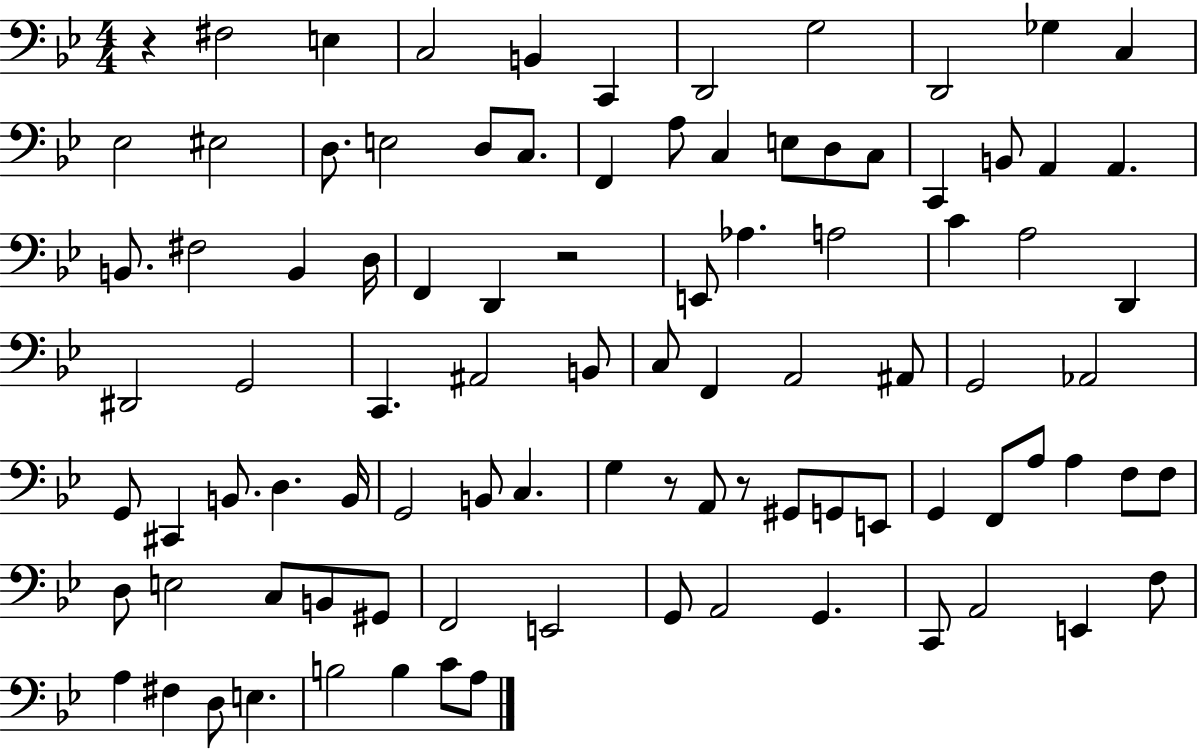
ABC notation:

X:1
T:
M:4/4
L:1/8
K:Bb clef=bass
z2 ^F,4 =E,2 | C,4 =B,,2 C,,2 | D,,4 G,4 | D,,4 _G,2 C,2 |
E,4 ^E,4 | D,3/2 =E,4 D, C,3/2 | F,,2 A, C,2 =E, D, C, | C,,2 =B,, A,,2 A,,3 |
=B,,3/2 ^F,4 =B,,2 D,/2 | F,,2 D,,2 z4 | =E,, _A,3 =A,4 | C2 A,4 D,,2 |
^D,,4 G,,4 | C,,3 ^A,,4 =B,, | C, F,,2 A,,4 ^A,, | G,,4 _A,,4 |
G,, ^C,,2 =B,,3/2 D,3 =B,,/2 | G,,4 =B,, C,3 | G,2 z A,, z ^G,, =G,, =E,, | G,,2 F,, A, A,2 F, F, |
D, =E,4 C, =B,, ^G,, | F,,4 =E,,4 | G,, A,,4 G,,3 | C,, A,,4 =E,,2 F, |
A,2 ^F,2 D, =E,3 | =B,4 =B,2 C A, |]